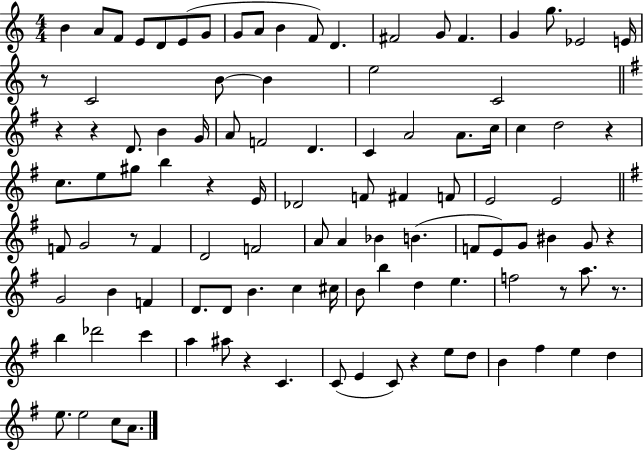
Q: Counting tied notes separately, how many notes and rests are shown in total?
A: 105